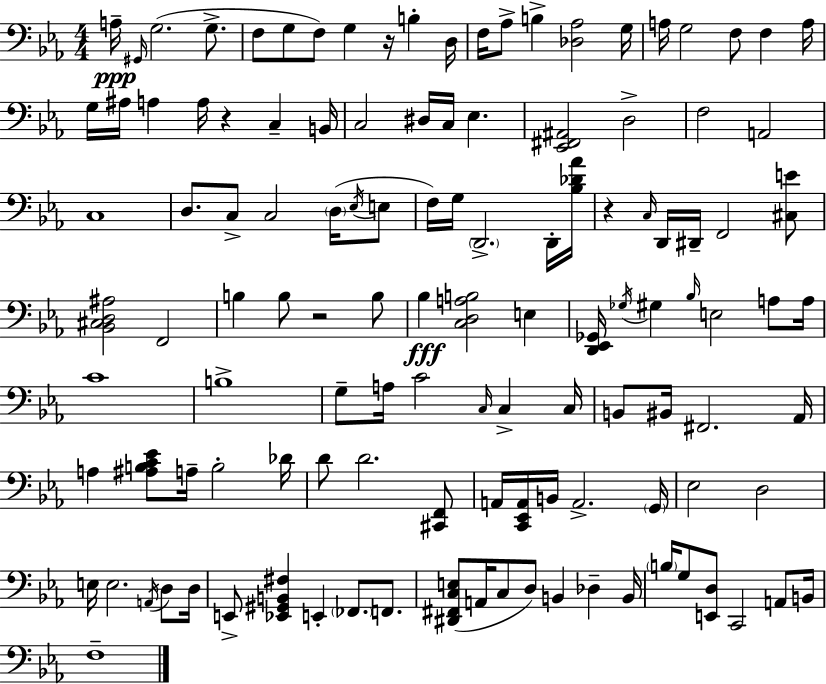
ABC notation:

X:1
T:
M:4/4
L:1/8
K:Cm clef=bass
!ppp!!tenuto!=A,/2 {^G,,/2} (=G,6 !accent!=G,3/2 | F, G, F,) G,2 z/2 .=B,2 D,/2 | F,/2 !accent!A, !accent!=B,2 [_D,A,]4 G,/2 | =A,/2 G,4 F, F,2 =A,/2 |
G,/2 ^A,/2 =A,2 =A,/2 z2 !tenuto!C,2 =B,,/2 | C,4 ^D,/2 C,/2 E,3 | [E,,^F,,^A,,]4 !accent!D,4 | F,4 =A,,4 |
C,8 | D,3/2 !accent!C, C,4 (D,/2 {/E,/2} =E, | F,/2) G,/2 !accent!D,,6 .D,,/2 [B,_DA]/2 | z2 {C,/2} D,,/2 !tenuto!^D,,/2 F,,4 [^C,=E] |
[B,,^C,D,^A,]4 F,,4 | =B,2 =B, z4 =B, | !fff!B,2 [C,D,=A,=B,]4 =E,2 | [D,,E,,_G,,]/2 {/_G,/2} ^G,2 {B,/2} =E,4 =A, =A,/2 |
C8 | !accent!=B,8 | !tenuto!G, =A,/2 C4 {C,/2} !accent!C,2 C,/2 | =B,, ^B,,/2 ^F,,6 A,,/2 |
=A,2 [^A,=B,CE] !tenuto!=A,/2 .=B,4 _D/2 | D D6 [^C,,F,,] | =A,,/2 [C,,E,,=A,,]/2 =B,,/2 !accent!=A,,6 G,,/2 | E,4 D,4 |
=E,/2 =E,6 {/=A,,/2} D, D,/2 | !accent!=E,, [_E,,^G,,=B,,^F,]2 .=E,,2 _F,,3/2 =F,,3/2 | ([^D,,^F,,C,=E,] =A,,/2 C, =D,) =B,,2 !tenuto!_D,2 =B,,/2 | =B,/2 G, [=E,,D,] C,,4 =A,, =B,,/2 |
!tenuto!F,8 |]